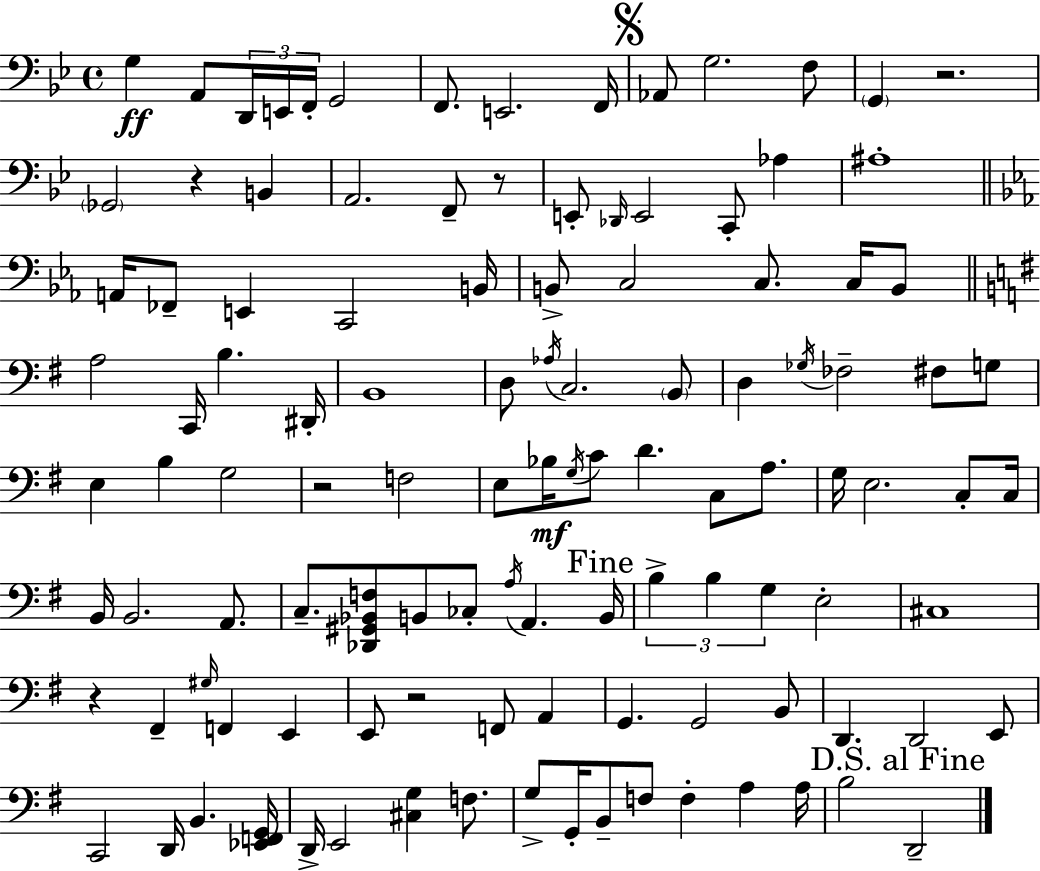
{
  \clef bass
  \time 4/4
  \defaultTimeSignature
  \key g \minor
  g4\ff a,8 \tuplet 3/2 { d,16 e,16 f,16-. } g,2 | f,8. e,2. f,16 | \mark \markup { \musicglyph "scripts.segno" } aes,8 g2. f8 | \parenthesize g,4 r2. | \break \parenthesize ges,2 r4 b,4 | a,2. f,8-- r8 | e,8-. \grace { des,16 } e,2 c,8-. aes4 | ais1-. | \break \bar "||" \break \key c \minor a,16 fes,8-- e,4 c,2 b,16 | b,8-> c2 c8. c16 b,8 | \bar "||" \break \key g \major a2 c,16 b4. dis,16-. | b,1 | d8 \acciaccatura { aes16 } c2. \parenthesize b,8 | d4 \acciaccatura { ges16 } fes2-- fis8 g8 | \break e4 b4 g2 | r2 f2 | e8 bes16\mf \acciaccatura { g16 } c'8 d'4. c8 a8. | g16 e2. c8-. c16 | \break b,16 b,2. a,8. | c8.-- <des, gis, bes, f>8 b,8 ces8-. \acciaccatura { a16 } a,4. b,16 | \once \override Score.RehearsalMark.break-visibility = #begin-of-line-invisible \once \override Score.RehearsalMark.self-alignment-X = #RIGHT \mark "Fine" \tuplet 3/2 { b4-> b4 g4 } e2-. | cis1 | \break r4 fis,4-- \grace { gis16 } f,4 e,4 | e,8 r2 f,8 a,4 | g,4. g,2 b,8 | d,4. d,2 e,8 | \break c,2 d,16 b,4. <ees, f, g,>16 | d,16-> e,2 <cis g>4 f8. | g8-> g,16-. b,8-- f8 f4-. a4 a16 | b2 d,2-- | \break \once \override Score.RehearsalMark.break-visibility = #begin-of-line-invisible \once \override Score.RehearsalMark.self-alignment-X = #RIGHT \mark "D.S. al Fine" \bar "|."
}